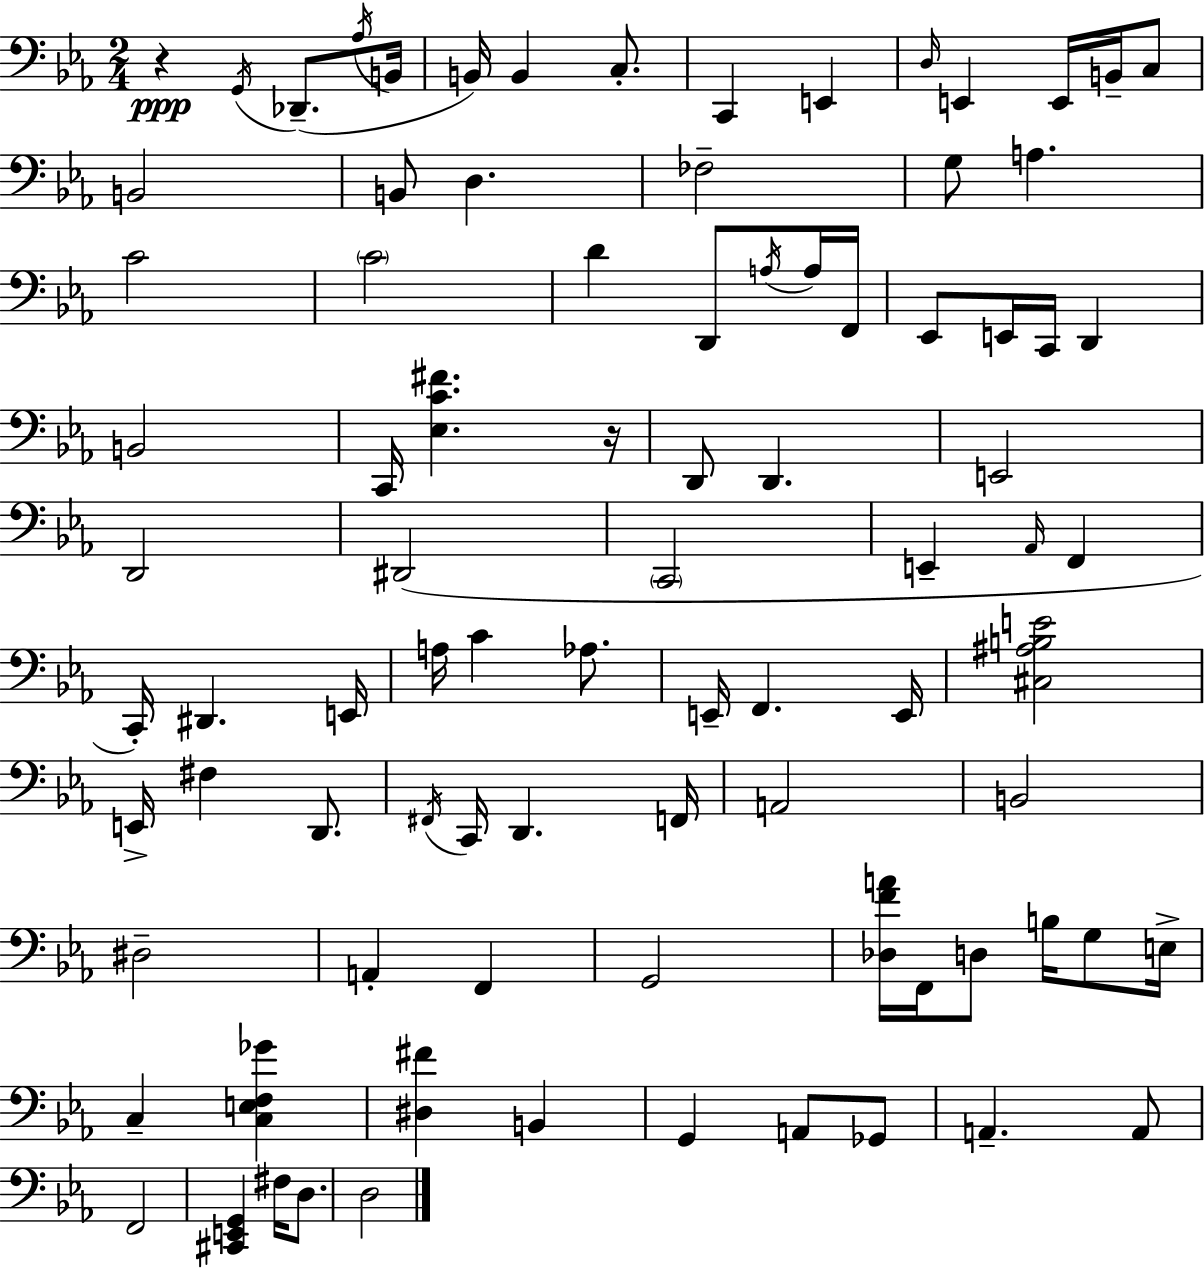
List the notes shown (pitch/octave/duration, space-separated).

R/q {G2/s} Db2/e. {Ab3/s} B2/s B2/s B2/q C3/e. C2/q E2/q {D3/s} E2/q E2/s B2/s C3/e B2/h B2/e D3/q. Fb3/h G3/e A3/q. C4/h C4/h D4/q D2/e {A3/s} A3/s F2/s Eb2/e E2/s C2/s D2/q B2/h C2/s [Eb3,C4,F#4]/q. R/s D2/e D2/q. E2/h D2/h D#2/h C2/h E2/q {Ab2/s} F2/q C2/s D#2/q. E2/s A3/s C4/q Ab3/e. E2/s F2/q. E2/s [C#3,A#3,B3,E4]/h E2/s F#3/q D2/e. {F#2/s} C2/s D2/q. F2/s A2/h B2/h D#3/h A2/q F2/q G2/h [Db3,F4,A4]/s F2/s D3/e B3/s G3/e E3/s C3/q [C3,E3,F3,Gb4]/q [D#3,F#4]/q B2/q G2/q A2/e Gb2/e A2/q. A2/e F2/h [C#2,E2,G2]/q F#3/s D3/e. D3/h